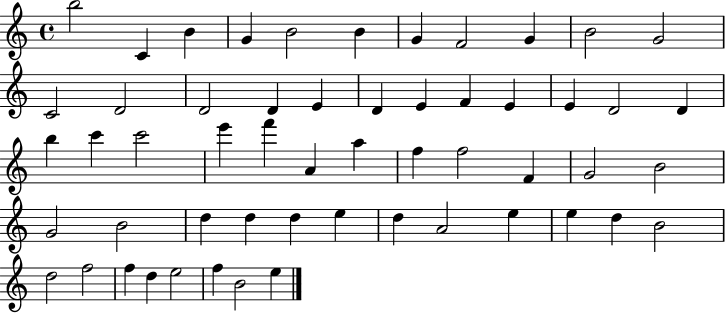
{
  \clef treble
  \time 4/4
  \defaultTimeSignature
  \key c \major
  b''2 c'4 b'4 | g'4 b'2 b'4 | g'4 f'2 g'4 | b'2 g'2 | \break c'2 d'2 | d'2 d'4 e'4 | d'4 e'4 f'4 e'4 | e'4 d'2 d'4 | \break b''4 c'''4 c'''2 | e'''4 f'''4 a'4 a''4 | f''4 f''2 f'4 | g'2 b'2 | \break g'2 b'2 | d''4 d''4 d''4 e''4 | d''4 a'2 e''4 | e''4 d''4 b'2 | \break d''2 f''2 | f''4 d''4 e''2 | f''4 b'2 e''4 | \bar "|."
}